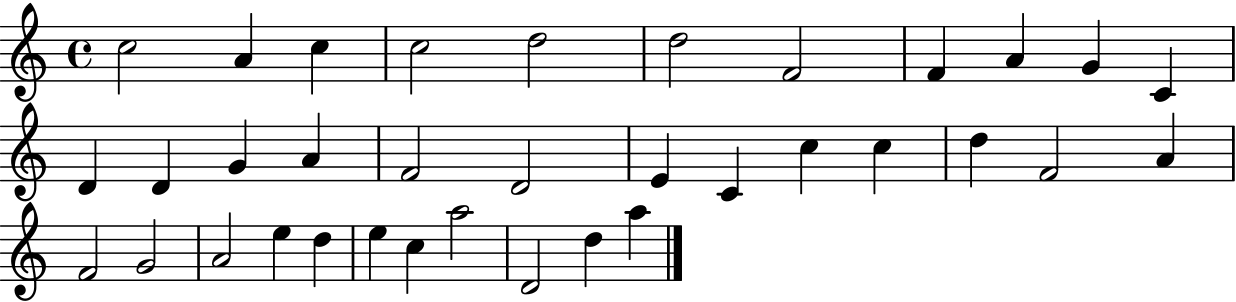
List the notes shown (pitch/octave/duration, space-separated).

C5/h A4/q C5/q C5/h D5/h D5/h F4/h F4/q A4/q G4/q C4/q D4/q D4/q G4/q A4/q F4/h D4/h E4/q C4/q C5/q C5/q D5/q F4/h A4/q F4/h G4/h A4/h E5/q D5/q E5/q C5/q A5/h D4/h D5/q A5/q